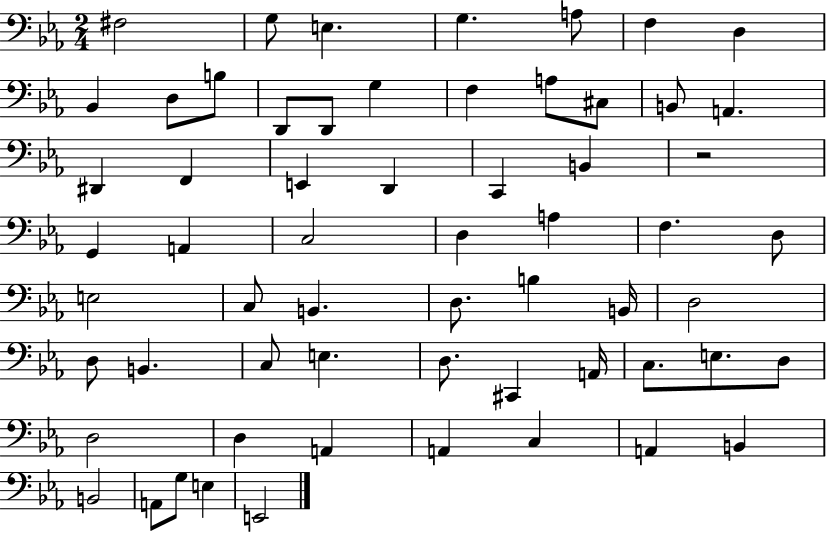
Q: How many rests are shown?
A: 1